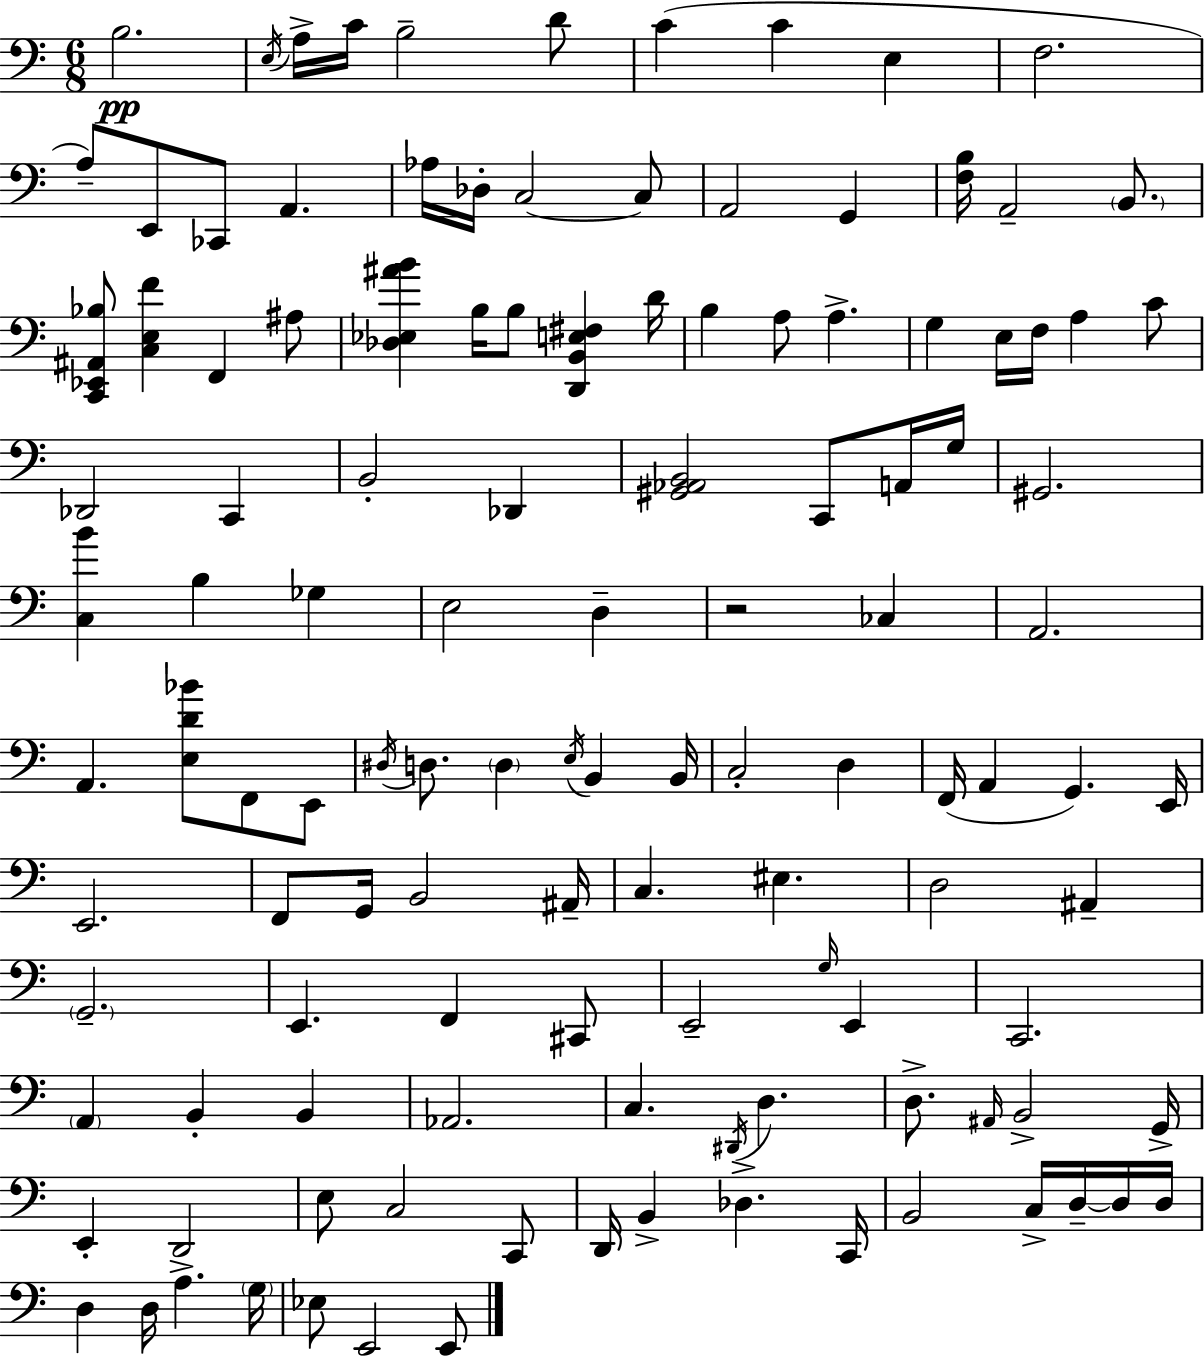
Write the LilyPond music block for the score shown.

{
  \clef bass
  \numericTimeSignature
  \time 6/8
  \key c \major
  b2.\pp | \acciaccatura { e16 } a16-> c'16 b2-- d'8 | c'4( c'4 e4 | f2. | \break a8--) e,8 ces,8 a,4. | aes16 des16-. c2~ c8 | a,2 g,4 | <f b>16 a,2-- \parenthesize b,8. | \break <c, ees, ais, bes>8 <c e f'>4 f,4 ais8 | <des ees ais' b'>4 b16 b8 <d, b, e fis>4 d'16 | b4 a8 a4.-> | g4 e16 f16 a4 c'8 | \break des,2 c,4 | b,2-. des,4 | <gis, aes, b,>2 c,8 a,16 g16 | gis,2. | \break <c b'>4 b4 ges4 | e2 d4-- | r2 ces4 | a,2. | \break a,4. <e d' bes'>8 f,8 e,8 | \acciaccatura { dis16 } d8. \parenthesize d4 \acciaccatura { e16 } b,4 b,16 | c2-. d4 | f,16( a,4 g,4.) e,16 | \break e,2. | f,8 g,16 b,2 ais,16-- | c4. eis4. | d2 ais,4-- | \break \parenthesize g,2.-- | e,4. f,4 cis,8 | e,2-- \grace { g16 } e,4 | c,2. | \break \parenthesize a,4 b,4-. b,4 | aes,2. | c4. \acciaccatura { dis,16 } d4. | d8.-> \grace { ais,16 } b,2-> g,16-> | \break e,4-. d,2-> | e8 c2 c,8 | d,16 b,4-> des4.-> c,16 | b,2 c16-> d16--~ d16 d16 | \break d4 d16 a4. \parenthesize g16 | ees8 e,2 e,8 | \bar "|."
}